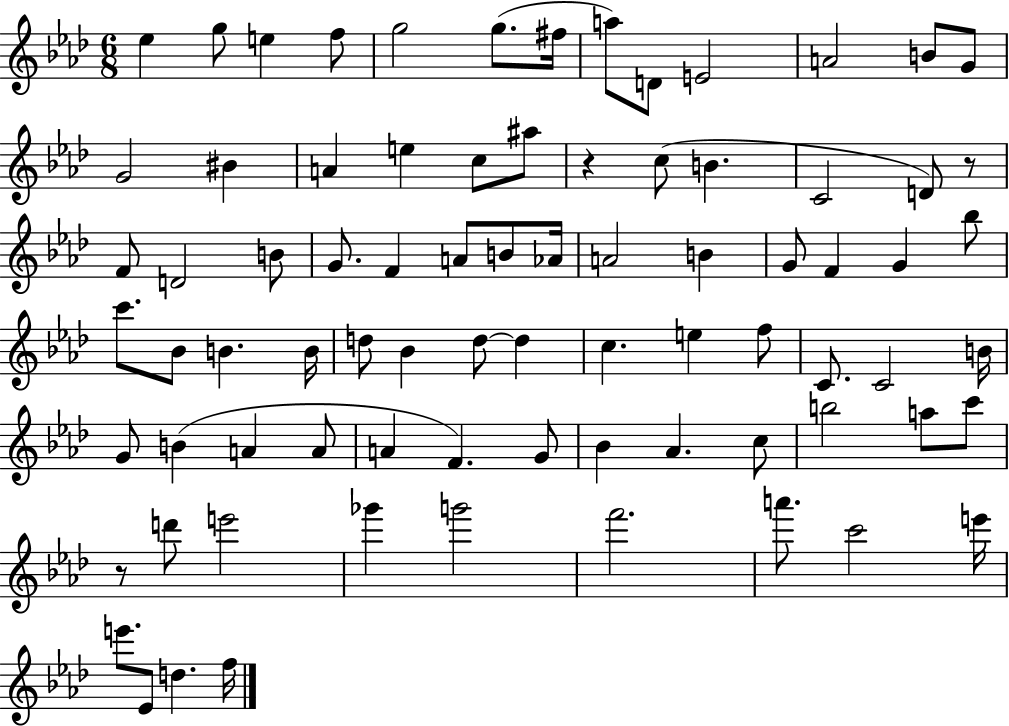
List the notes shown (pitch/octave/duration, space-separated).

Eb5/q G5/e E5/q F5/e G5/h G5/e. F#5/s A5/e D4/e E4/h A4/h B4/e G4/e G4/h B#4/q A4/q E5/q C5/e A#5/e R/q C5/e B4/q. C4/h D4/e R/e F4/e D4/h B4/e G4/e. F4/q A4/e B4/e Ab4/s A4/h B4/q G4/e F4/q G4/q Bb5/e C6/e. Bb4/e B4/q. B4/s D5/e Bb4/q D5/e D5/q C5/q. E5/q F5/e C4/e. C4/h B4/s G4/e B4/q A4/q A4/e A4/q F4/q. G4/e Bb4/q Ab4/q. C5/e B5/h A5/e C6/e R/e D6/e E6/h Gb6/q G6/h F6/h. A6/e. C6/h E6/s E6/e. Eb4/e D5/q. F5/s